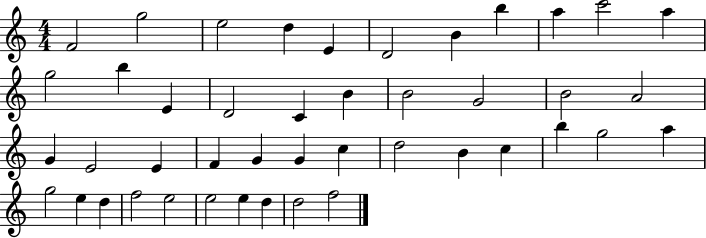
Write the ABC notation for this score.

X:1
T:
M:4/4
L:1/8
K:C
F4 g4 | e4 d2 E2 | D4 B2 b2 | a2 c'4 a2 |
g4 b2 E2 | D4 C2 B2 | B4 G4 | B4 A4 |
G2 E4 E2 | F2 G2 G2 c2 | d4 B2 c2 | b2 g4 a2 |
g4 e2 d2 | f4 e4 | e4 e2 d2 | d4 f4 |]